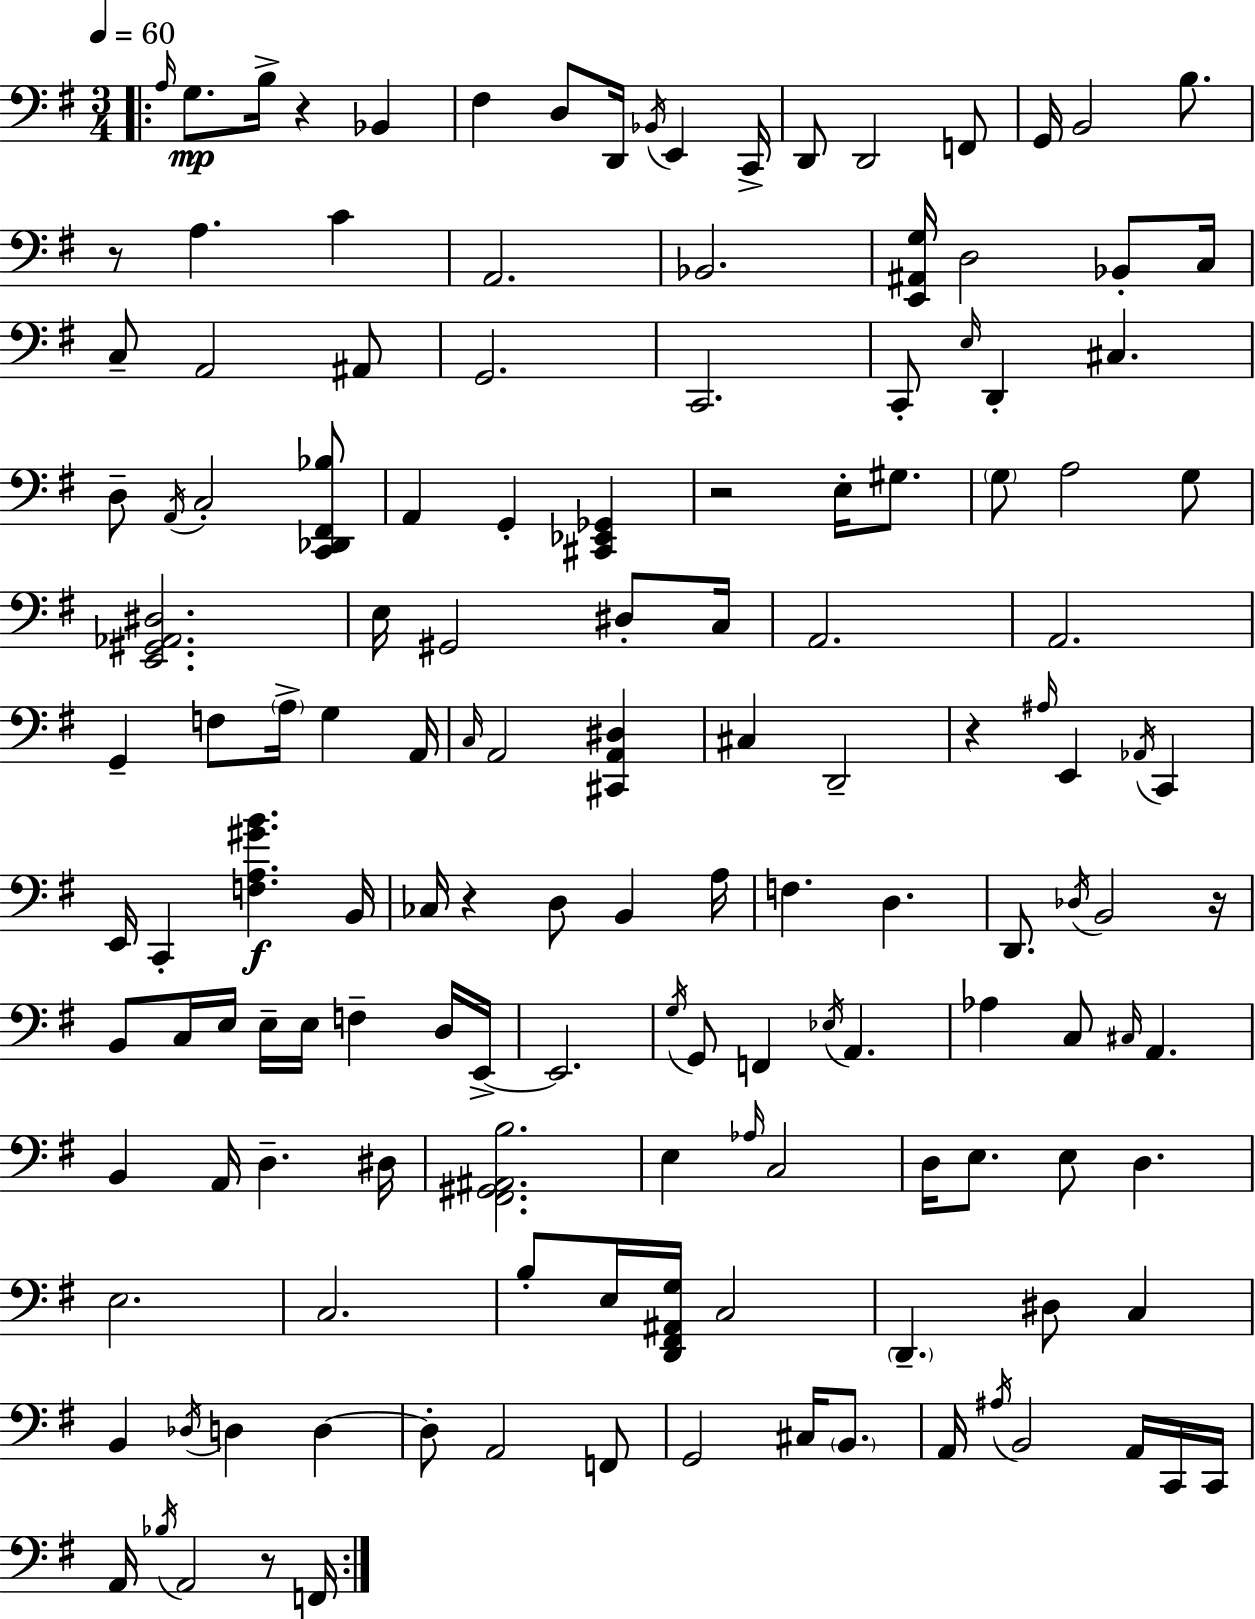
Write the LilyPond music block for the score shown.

{
  \clef bass
  \numericTimeSignature
  \time 3/4
  \key e \minor
  \tempo 4 = 60
  \repeat volta 2 { \bar ".|:" \grace { a16 }\mp g8. b16-> r4 bes,4 | fis4 d8 d,16 \acciaccatura { bes,16 } e,4 c,16-> | d,8 d,2 f,8 | g,16 b,2 b8. | \break r8 a4. c'4 | a,2. | bes,2. | <e, ais, g>16 d2 bes,8-. c16 | \break c8-- a,2 ais,8 | g,2. | c,2. | c,8-. \grace { e16 } d,4-. cis4. | \break d8-- \acciaccatura { a,16 } c2-. <c, des, fis, bes>8 | a,4 g,4-. <cis, ees, ges,>4 | r2 e16-. gis8. | \parenthesize g8 a2 g8 | \break <e, gis, aes, dis>2. | e16 gis,2 dis8-. c16 | a,2. | a,2. | \break g,4-- f8 \parenthesize a16-> g4 a,16 | \grace { c16 } a,2 <cis, a, dis>4 | cis4 d,2-- | r4 \grace { ais16 } e,4 \acciaccatura { aes,16 } c,4 | \break e,16 c,4-. <f a gis' b'>4.\f b,16 | ces16 r4 d8 b,4 a16 | f4. d4. | d,8. \acciaccatura { des16 } b,2 r16 | \break b,8 c16 e16 e16-- e16 f4-- d16 e,16->~ | e,2. | \acciaccatura { g16 } g,8 f,4 \acciaccatura { ees16 } a,4. | aes4 c8 \grace { cis16 } a,4. | \break b,4 a,16 d4.-- dis16 | <fis, gis, ais, b>2. | e4 \grace { aes16 } c2 | d16 e8. e8 d4. | \break e2. | c2. | b8-. e16 <d, fis, ais, g>16 c2 | \parenthesize d,4.-- dis8 c4 | \break b,4 \acciaccatura { des16 } d4 d4~ | d8-. a,2 f,8 | g,2 cis16 \parenthesize b,8. | a,16 \acciaccatura { ais16 } b,2 a,16 c,16 c,16 | \break a,16 \acciaccatura { bes16 } a,2 r8 f,16 | }
}